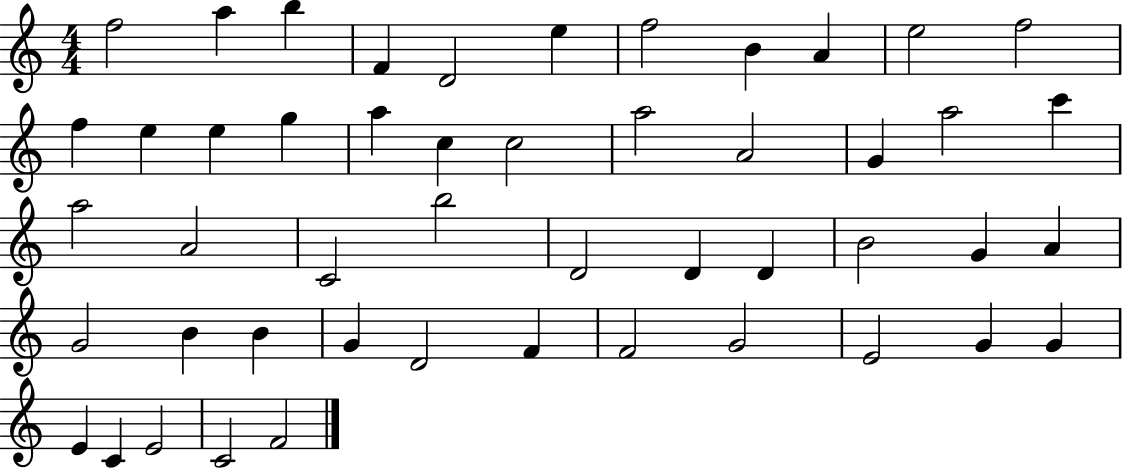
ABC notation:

X:1
T:
M:4/4
L:1/8
K:C
f4 a2 b2 | F2 D4 e2 | f4 B2 A2 | e4 f4 |
f2 e2 e2 g2 | a2 c2 c4 | a4 A4 | G2 a4 c'2 |
a4 A4 | C4 b4 | D4 D2 D2 | B4 G2 A2 |
G4 B2 B2 | G2 D4 F2 | F4 G4 | E4 G2 G2 |
E2 C2 E4 | C4 F4 |]